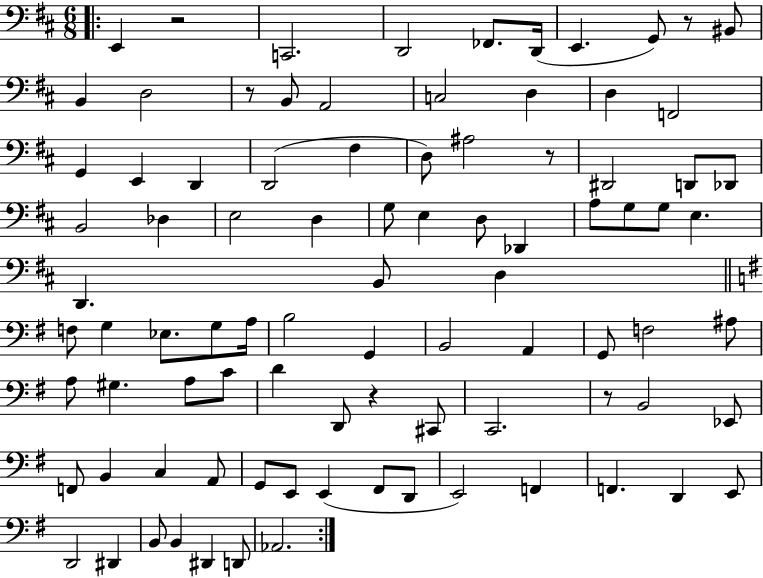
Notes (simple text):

E2/q R/h C2/h. D2/h Fb2/e. D2/s E2/q. G2/e R/e B#2/e B2/q D3/h R/e B2/e A2/h C3/h D3/q D3/q F2/h G2/q E2/q D2/q D2/h F#3/q D3/e A#3/h R/e D#2/h D2/e Db2/e B2/h Db3/q E3/h D3/q G3/e E3/q D3/e Db2/q A3/e G3/e G3/e E3/q. D2/q. B2/e D3/q F3/e G3/q Eb3/e. G3/e A3/s B3/h G2/q B2/h A2/q G2/e F3/h A#3/e A3/e G#3/q. A3/e C4/e D4/q D2/e R/q C#2/e C2/h. R/e B2/h Eb2/e F2/e B2/q C3/q A2/e G2/e E2/e E2/q F#2/e D2/e E2/h F2/q F2/q. D2/q E2/e D2/h D#2/q B2/e B2/q D#2/q D2/e Ab2/h.